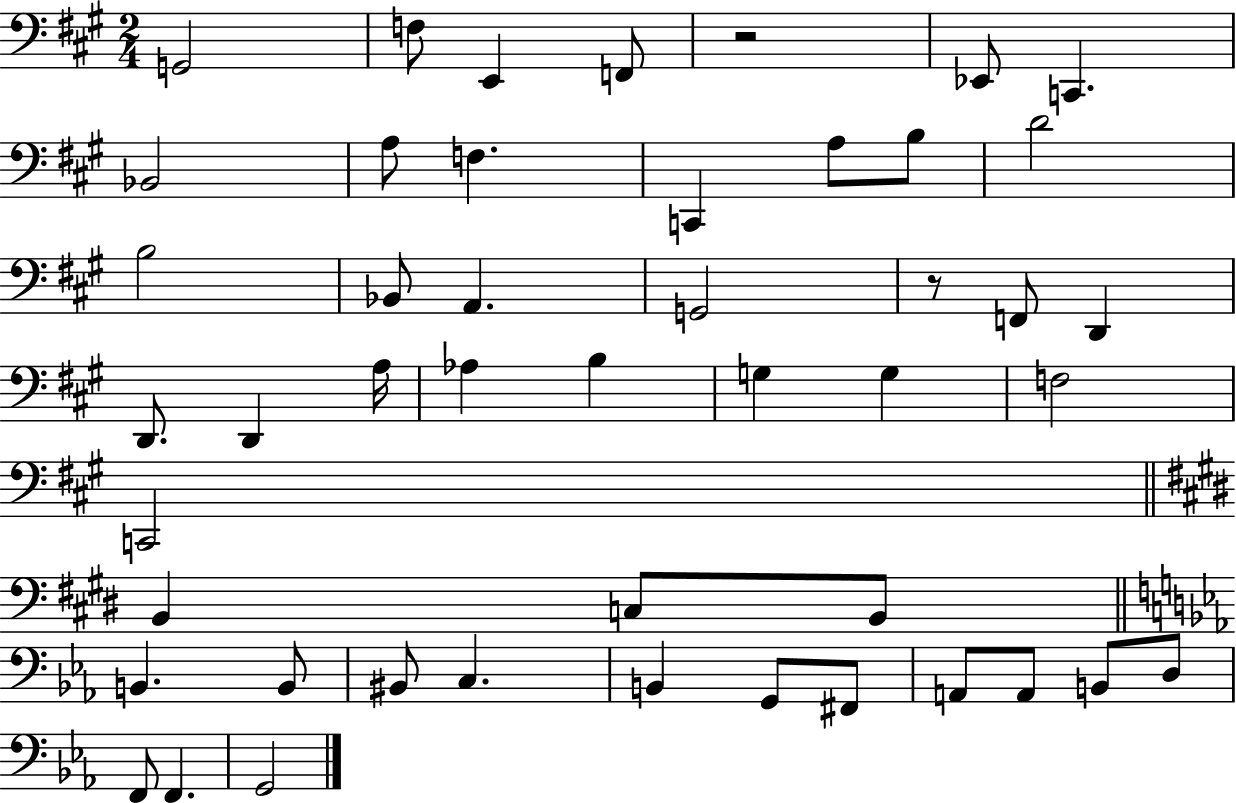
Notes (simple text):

G2/h F3/e E2/q F2/e R/h Eb2/e C2/q. Bb2/h A3/e F3/q. C2/q A3/e B3/e D4/h B3/h Bb2/e A2/q. G2/h R/e F2/e D2/q D2/e. D2/q A3/s Ab3/q B3/q G3/q G3/q F3/h C2/h B2/q C3/e B2/e B2/q. B2/e B#2/e C3/q. B2/q G2/e F#2/e A2/e A2/e B2/e D3/e F2/e F2/q. G2/h